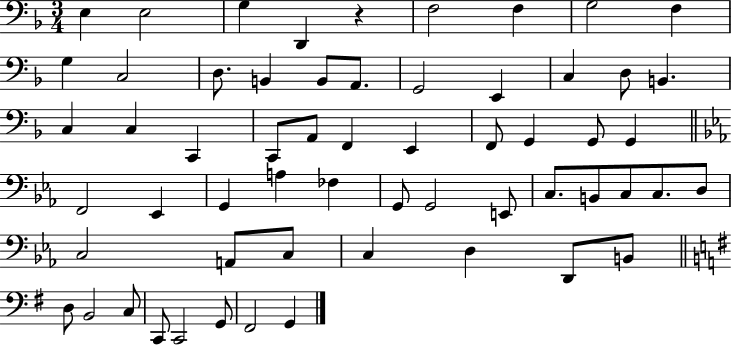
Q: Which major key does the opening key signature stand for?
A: F major